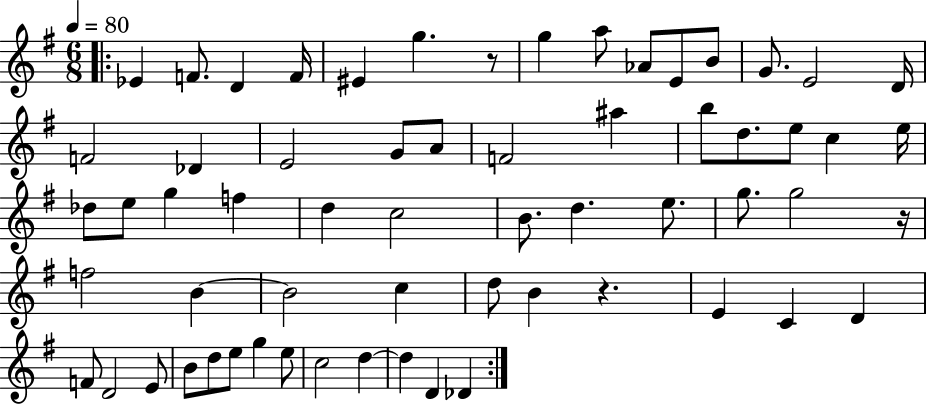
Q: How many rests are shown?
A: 3